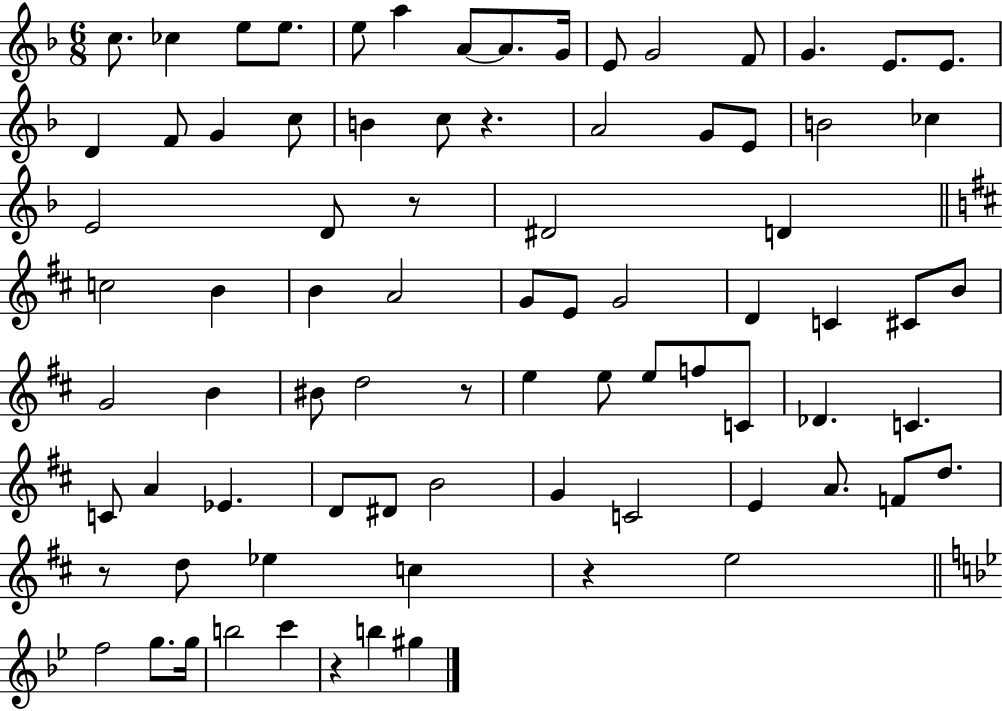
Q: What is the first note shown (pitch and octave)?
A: C5